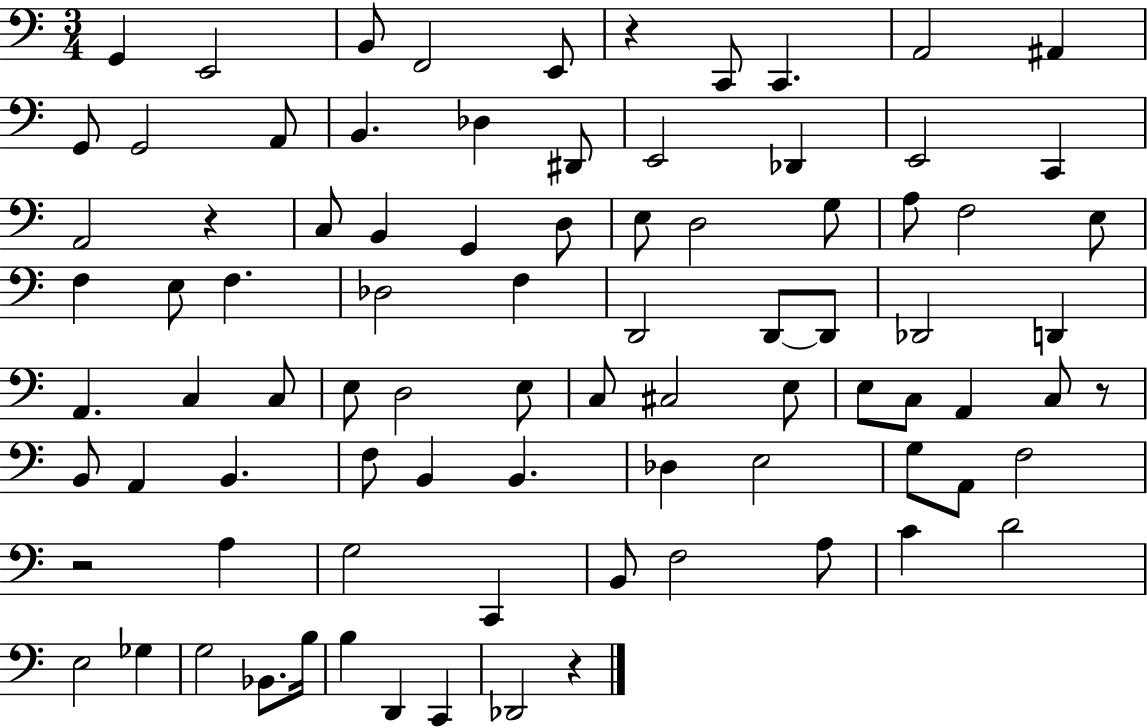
X:1
T:
M:3/4
L:1/8
K:C clef=bass
G,,2 E,,4 | B,, F,,4 E,, | z2 C,, C,,3 | A,,4 ^A,,2 |
G,, G,,4 A,, | B,,3 _D,2 ^D,, | E,,4 _D,,2 | E,,4 C,,2 |
A,,4 z2 | C, B,,2 G,,2 D, | E, D,4 G, | A, F,4 E, |
F,2 E, F,3 | _D,4 F,2 | D,,4 D,,- D,, | _D,,4 =D,,2 |
A,,3 C,2 C, | E, D,4 E, | C, ^C,4 E, | E, C, A,,2 C, z |
B,, A,,2 B,,3 | F, B,,2 B,,3 | _D,2 E,4 | G, A,, F,4 |
z4 A,2 | G,4 C,,2 | B,, F,4 A, | C2 D4 |
E,4 _G,2 | G,4 _B,,3/2 =B,/2 | B,2 D,,2 C,,2 | _D,,4 z2 |]